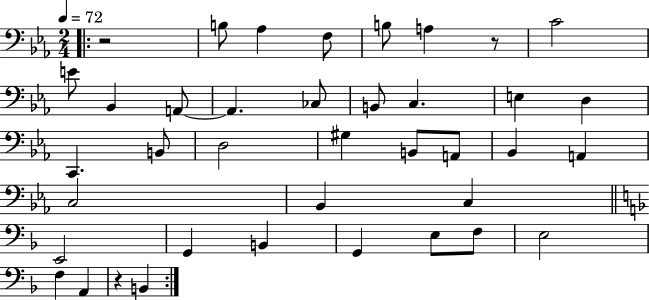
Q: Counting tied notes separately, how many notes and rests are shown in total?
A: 39